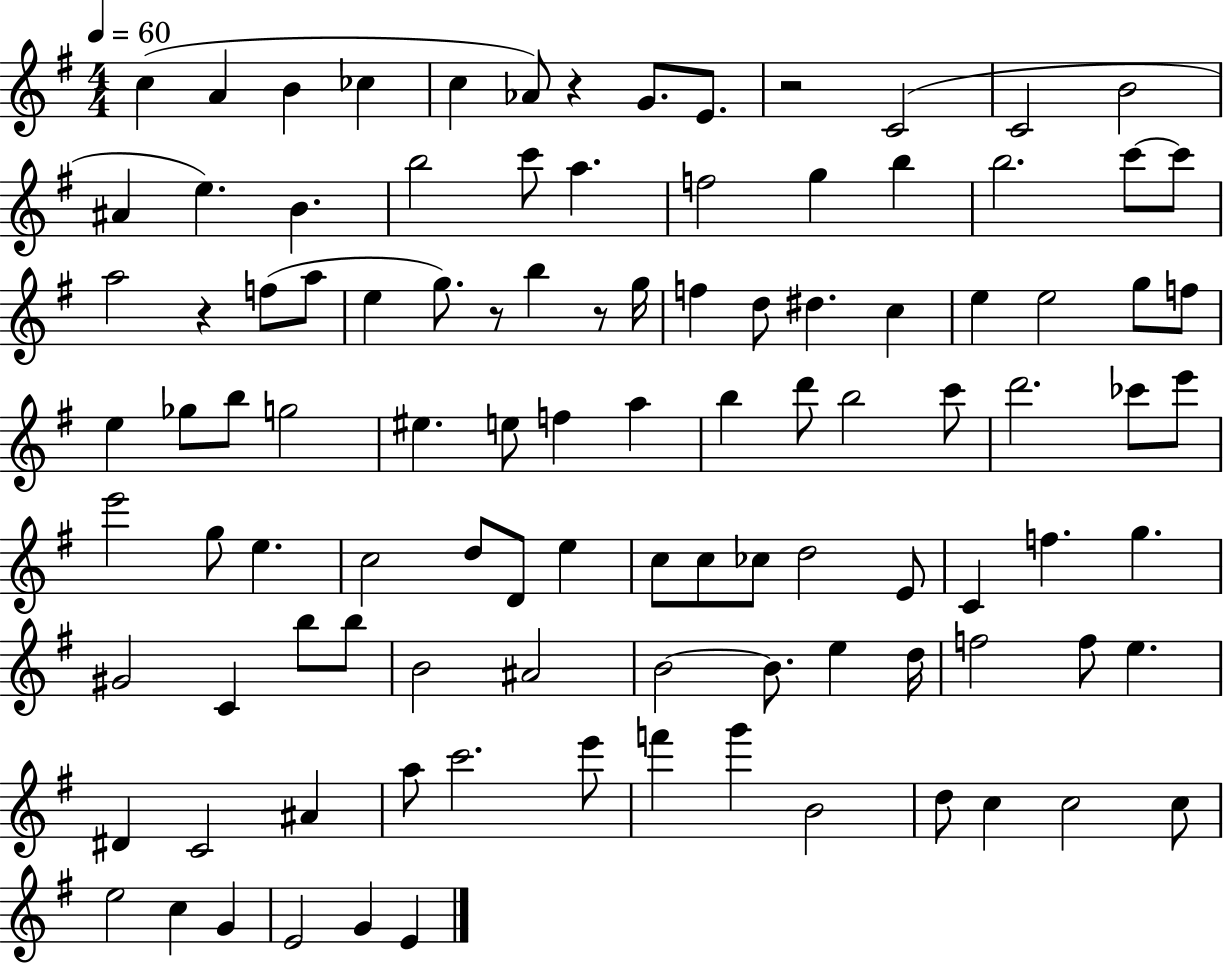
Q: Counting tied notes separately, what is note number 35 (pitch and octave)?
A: E5